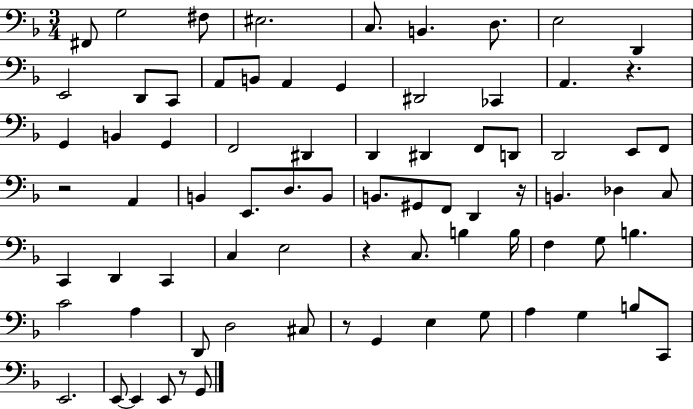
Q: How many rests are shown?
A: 6